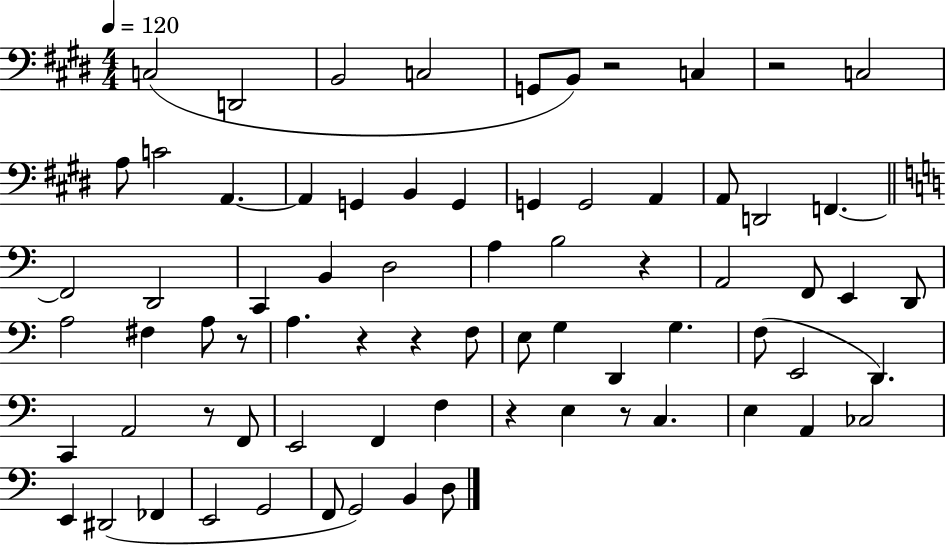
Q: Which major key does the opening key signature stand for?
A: E major